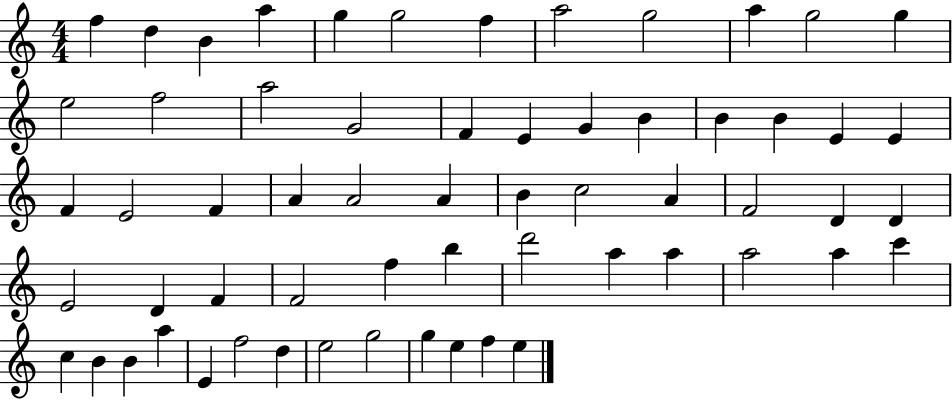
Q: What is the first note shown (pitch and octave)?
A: F5